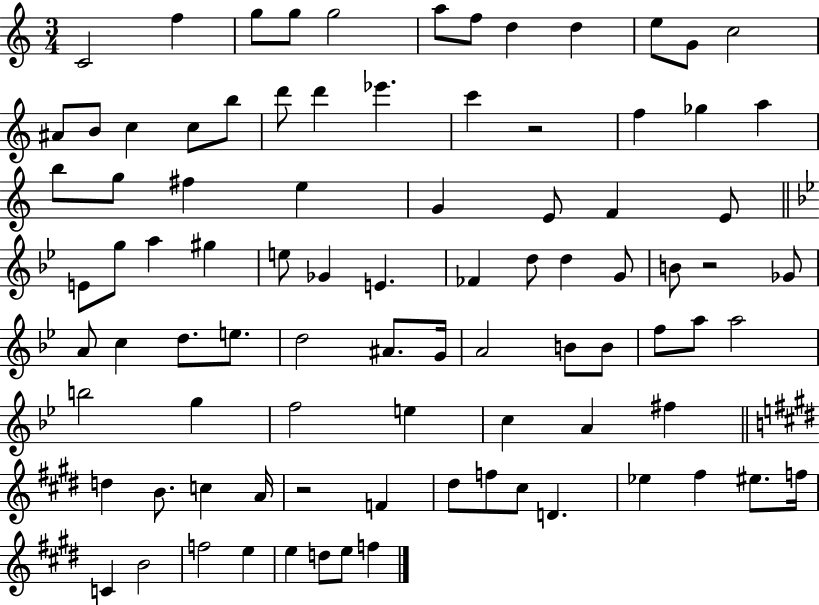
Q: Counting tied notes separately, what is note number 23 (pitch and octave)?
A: Gb5